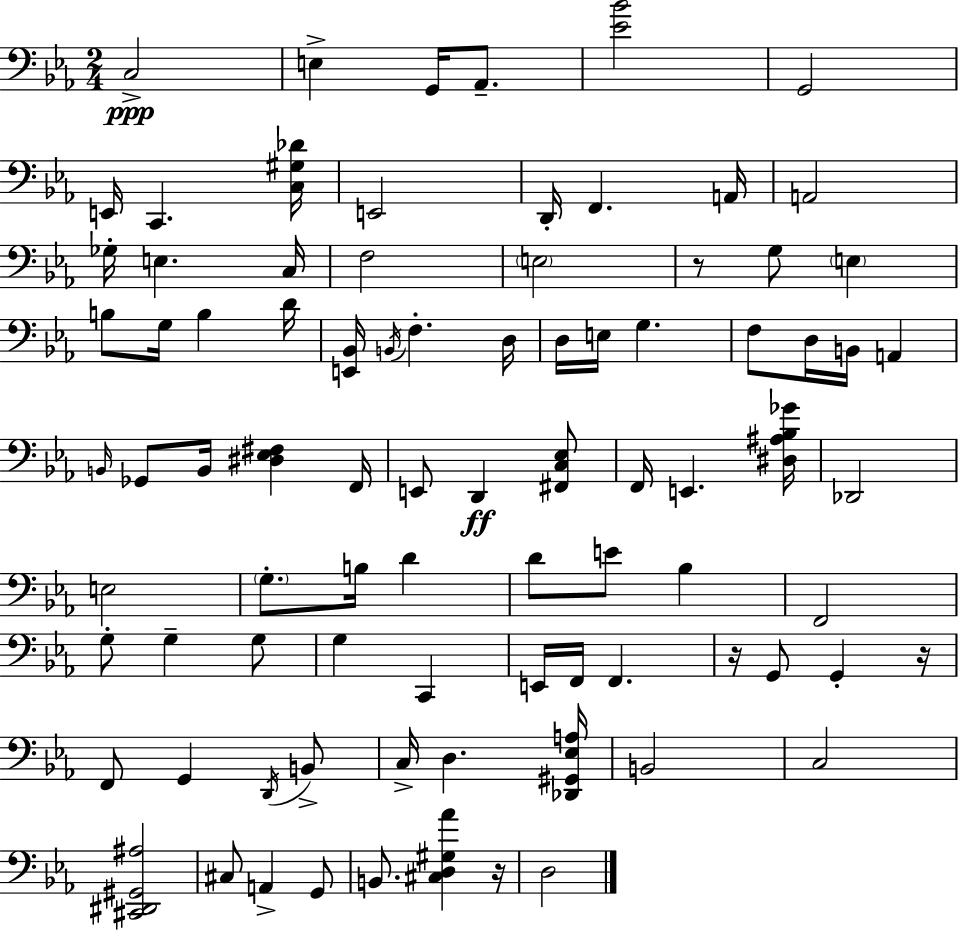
{
  \clef bass
  \numericTimeSignature
  \time 2/4
  \key c \minor
  c2->\ppp | e4-> g,16 aes,8.-- | <ees' bes'>2 | g,2 | \break e,16 c,4. <c gis des'>16 | e,2 | d,16-. f,4. a,16 | a,2 | \break ges16-. e4. c16 | f2 | \parenthesize e2 | r8 g8 \parenthesize e4 | \break b8 g16 b4 d'16 | <e, bes,>16 \acciaccatura { b,16 } f4.-. d16 | d16 e16 g4. | f8 d16 b,16 a,4 | \break \grace { b,16 } ges,8 b,16 <dis ees fis>4 f,16 | e,8 d,4\ff <fis, c ees>8 | f,16 e,4. <dis ais bes ges'>16 | des,2 | \break e2 | \parenthesize g8.-. b16 d'4 | d'8 e'8 bes4 | f,2 | \break g8-. g4-- g8 | g4 c,4 | e,16 f,16 f,4. | r16 g,8 g,4-. r16 | \break f,8 g,4 \acciaccatura { d,16 } b,8-> | c16-> d4. <des, gis, ees a>16 | b,2 | c2 | \break <cis, dis, gis, ais>2 | cis8 a,4-> g,8 | b,8. <cis d gis aes'>4 r16 | d2 | \break \bar "|."
}